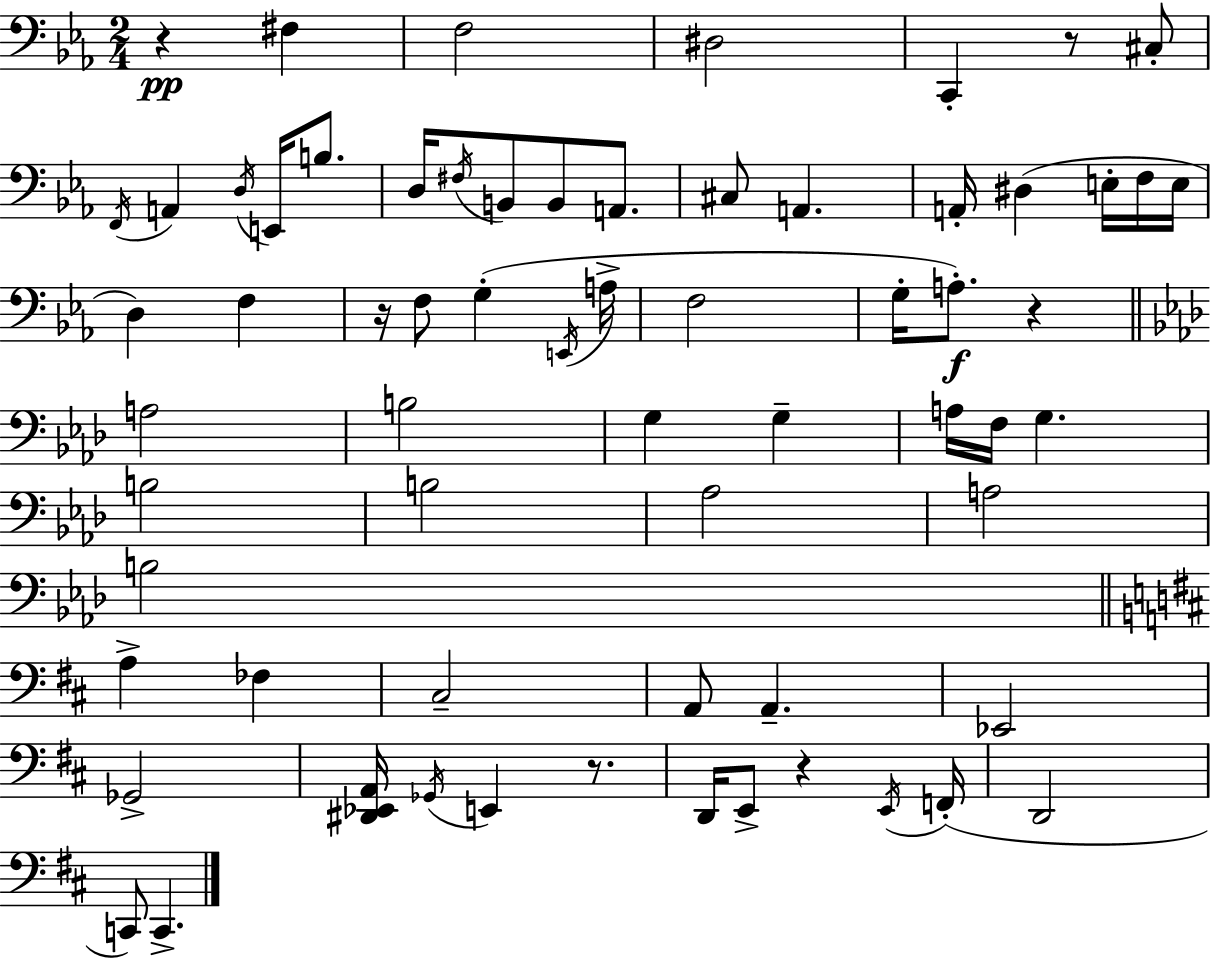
{
  \clef bass
  \numericTimeSignature
  \time 2/4
  \key c \minor
  r4\pp fis4 | f2 | dis2 | c,4-. r8 cis8-. | \break \acciaccatura { f,16 } a,4 \acciaccatura { d16 } e,16 b8. | d16 \acciaccatura { fis16 } b,8 b,8 a,8. | cis8 a,4. | a,16-. dis4( e16-. f16 e16 | \break d4) f4 | r16 f8 g4-.( \acciaccatura { e,16 } a16-> | f2 | g16-. a8.-.\f) r4 | \break \bar "||" \break \key f \minor a2 | b2 | g4 g4-- | a16 f16 g4. | \break b2 | b2 | aes2 | a2 | \break b2 | \bar "||" \break \key d \major a4-> fes4 | cis2-- | a,8 a,4.-- | ees,2 | \break ges,2-> | <dis, ees, a,>16 \acciaccatura { ges,16 } e,4 r8. | d,16 e,8-> r4 \acciaccatura { e,16 } f,16-.( | d,2 | \break c,8) c,4.-> | \bar "|."
}